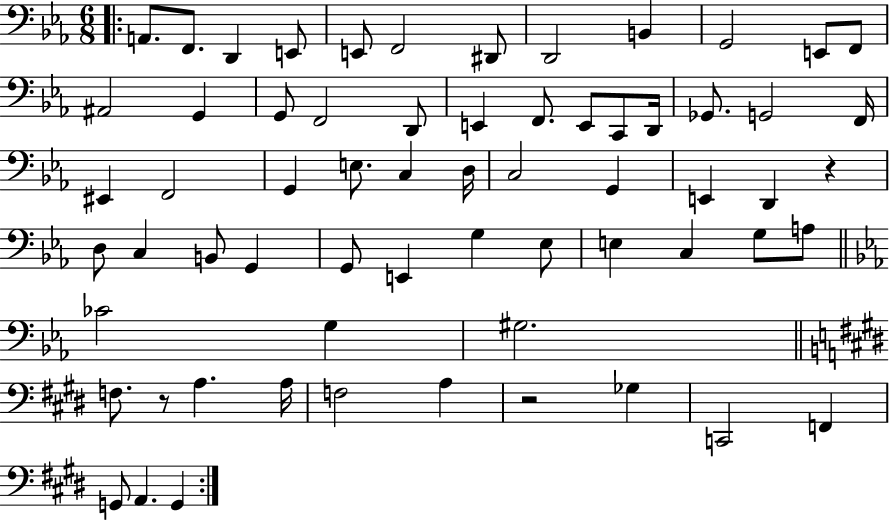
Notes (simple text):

A2/e. F2/e. D2/q E2/e E2/e F2/h D#2/e D2/h B2/q G2/h E2/e F2/e A#2/h G2/q G2/e F2/h D2/e E2/q F2/e. E2/e C2/e D2/s Gb2/e. G2/h F2/s E#2/q F2/h G2/q E3/e. C3/q D3/s C3/h G2/q E2/q D2/q R/q D3/e C3/q B2/e G2/q G2/e E2/q G3/q Eb3/e E3/q C3/q G3/e A3/e Cb4/h G3/q G#3/h. F3/e. R/e A3/q. A3/s F3/h A3/q R/h Gb3/q C2/h F2/q G2/e A2/q. G2/q